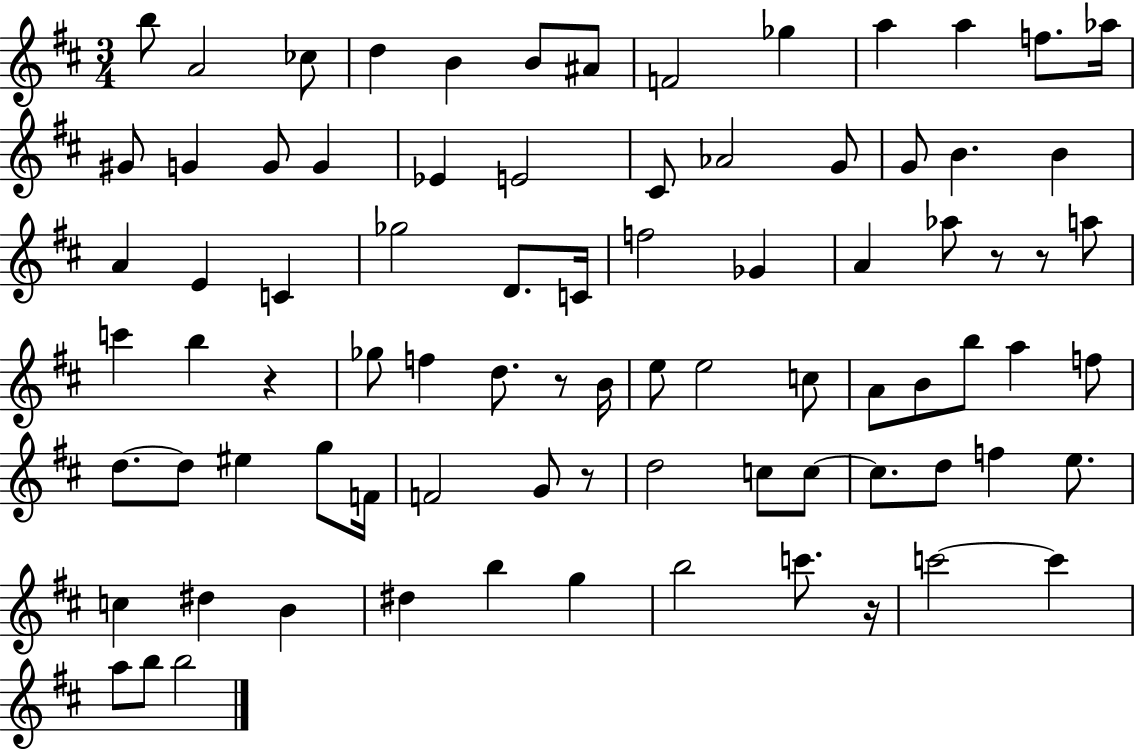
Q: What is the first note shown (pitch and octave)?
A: B5